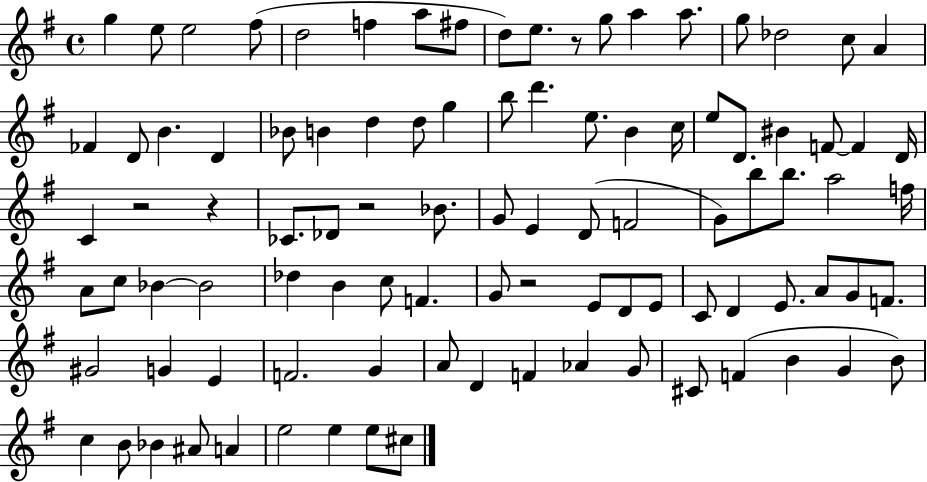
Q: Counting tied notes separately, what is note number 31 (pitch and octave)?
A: C5